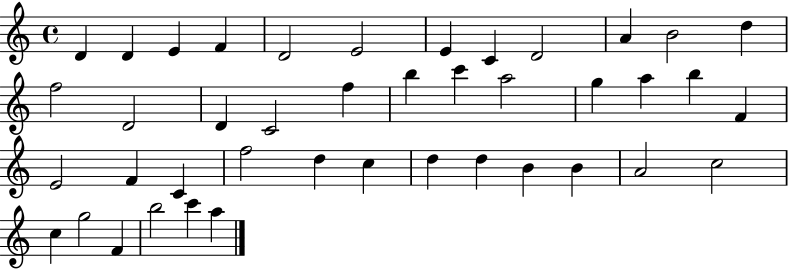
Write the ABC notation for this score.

X:1
T:
M:C
L:1/8
K:C
D2 D2 E2 F2 | D4 E4 | E2 C2 D4 | A2 B4 d2 |
f4 D4 | D2 C4 f2 | b2 c'2 a4 | g2 a2 b2 F2 |
E4 F2 C2 | f4 d2 c2 | d2 d2 B2 B2 | A4 c4 |
c2 g4 F2 | b4 c'2 a2 |]